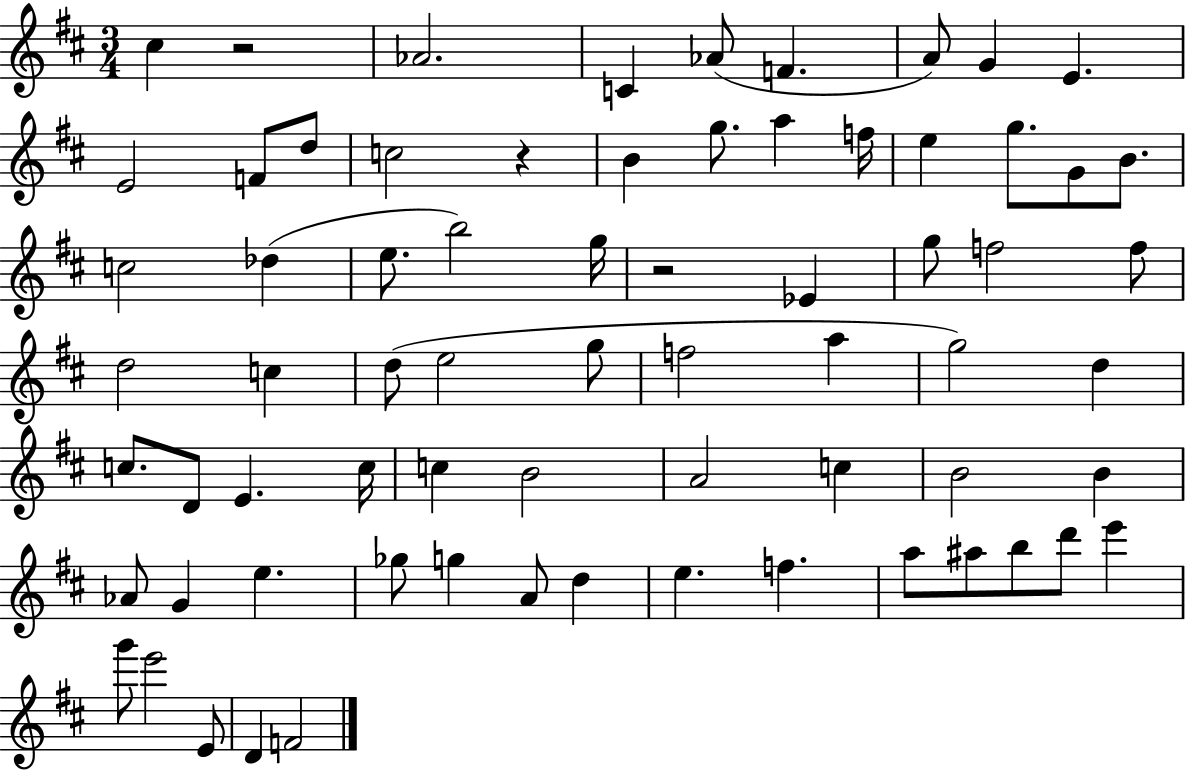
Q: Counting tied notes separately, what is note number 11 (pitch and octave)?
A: D5